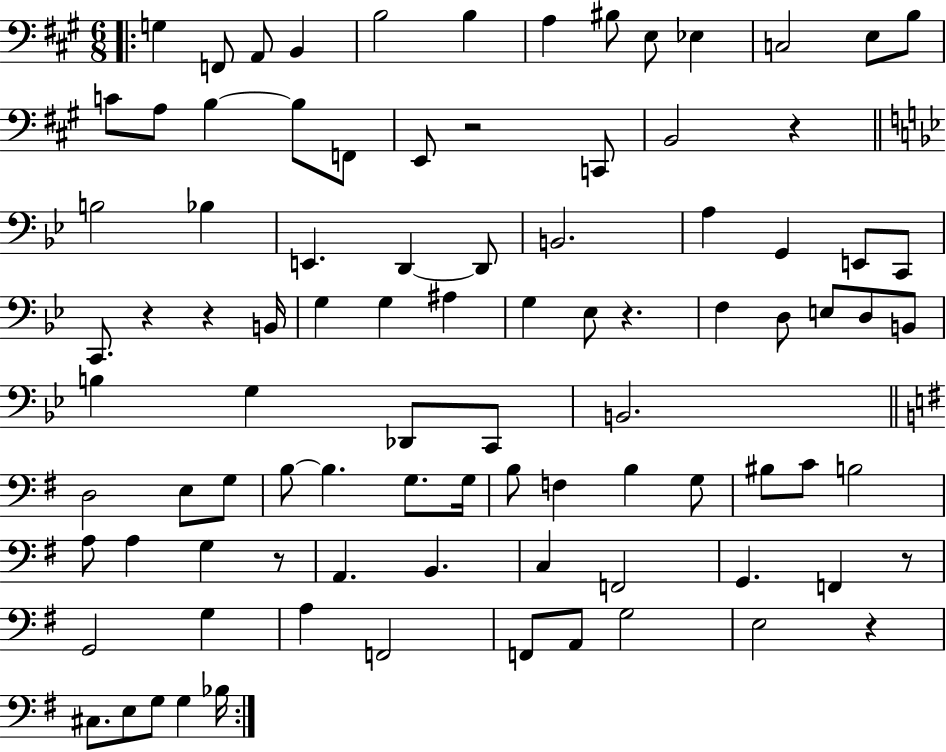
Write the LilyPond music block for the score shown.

{
  \clef bass
  \numericTimeSignature
  \time 6/8
  \key a \major
  \repeat volta 2 { \bar ".|:" g4 f,8 a,8 b,4 | b2 b4 | a4 bis8 e8 ees4 | c2 e8 b8 | \break c'8 a8 b4~ b8 f,8 | e,8 r2 c,8 | b,2 r4 | \bar "||" \break \key bes \major b2 bes4 | e,4. d,4~ d,8 | b,2. | a4 g,4 e,8 c,8 | \break c,8. r4 r4 b,16 | g4 g4 ais4 | g4 ees8 r4. | f4 d8 e8 d8 b,8 | \break b4 g4 des,8 c,8 | b,2. | \bar "||" \break \key e \minor d2 e8 g8 | b8~ b4. g8. g16 | b8 f4 b4 g8 | bis8 c'8 b2 | \break a8 a4 g4 r8 | a,4. b,4. | c4 f,2 | g,4. f,4 r8 | \break g,2 g4 | a4 f,2 | f,8 a,8 g2 | e2 r4 | \break cis8. e8 g8 g4 bes16 | }
}